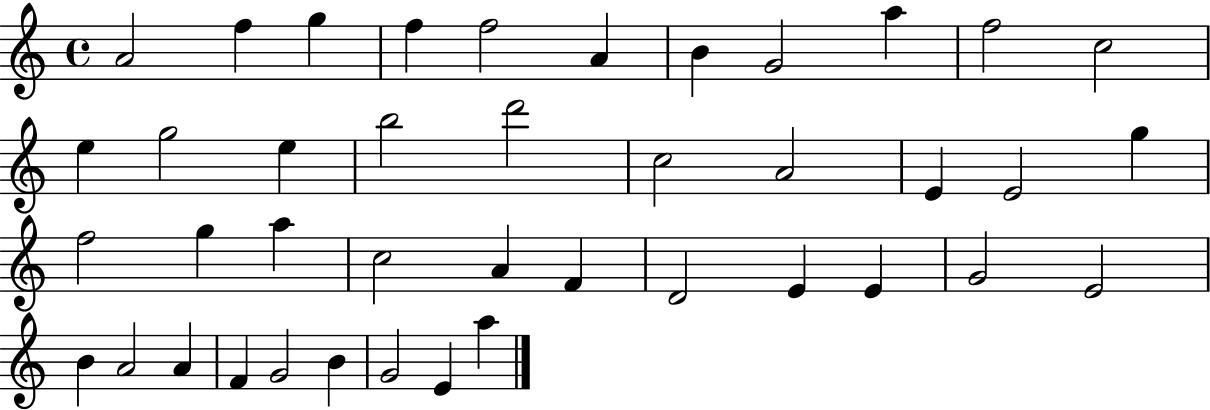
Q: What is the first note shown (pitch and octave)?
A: A4